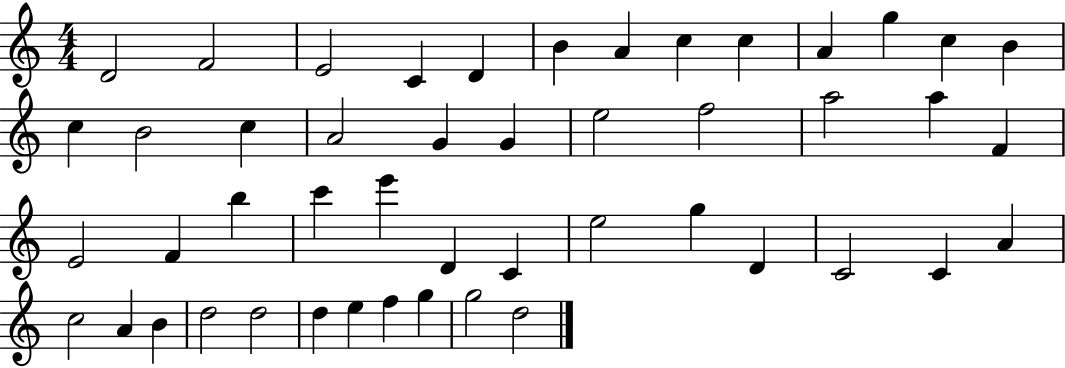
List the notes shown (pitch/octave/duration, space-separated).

D4/h F4/h E4/h C4/q D4/q B4/q A4/q C5/q C5/q A4/q G5/q C5/q B4/q C5/q B4/h C5/q A4/h G4/q G4/q E5/h F5/h A5/h A5/q F4/q E4/h F4/q B5/q C6/q E6/q D4/q C4/q E5/h G5/q D4/q C4/h C4/q A4/q C5/h A4/q B4/q D5/h D5/h D5/q E5/q F5/q G5/q G5/h D5/h